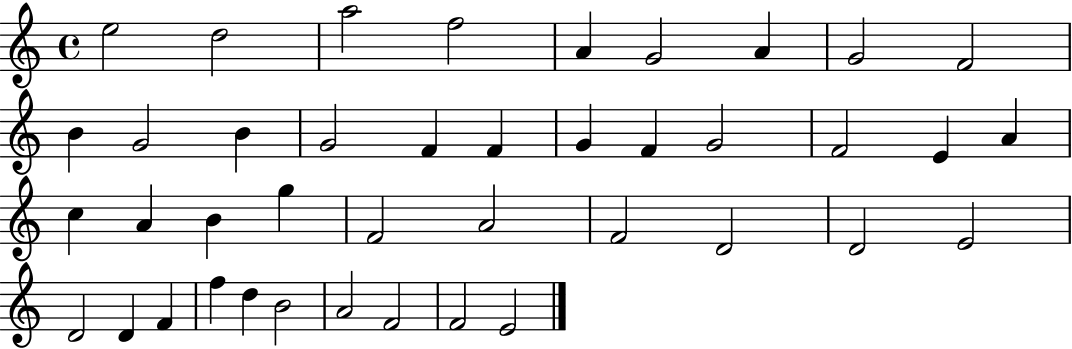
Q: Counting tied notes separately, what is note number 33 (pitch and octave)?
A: D4